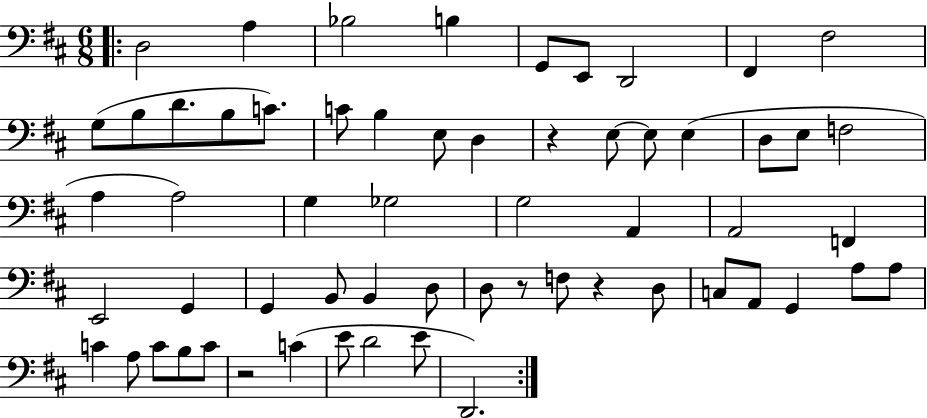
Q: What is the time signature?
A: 6/8